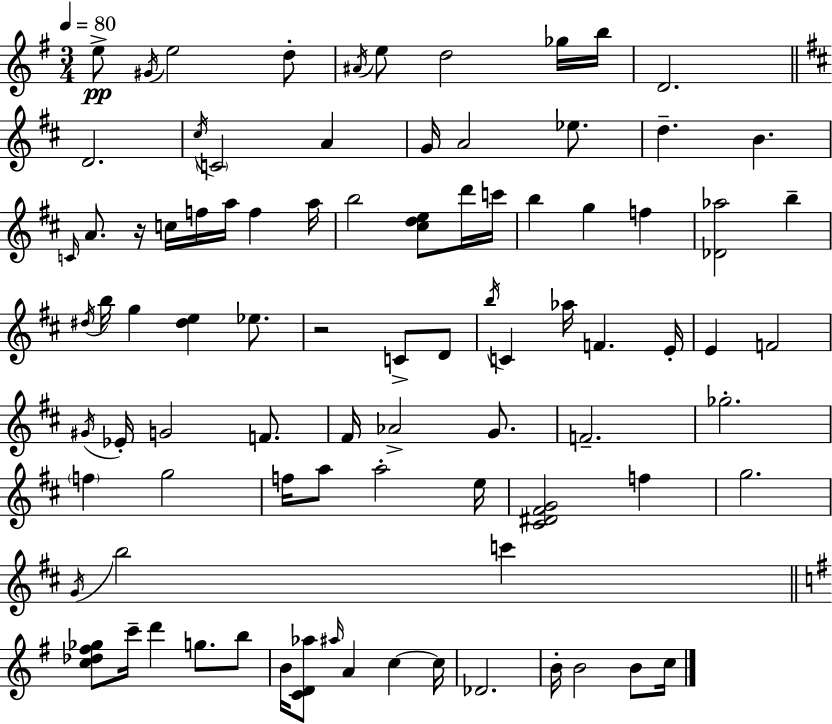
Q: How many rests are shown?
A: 2